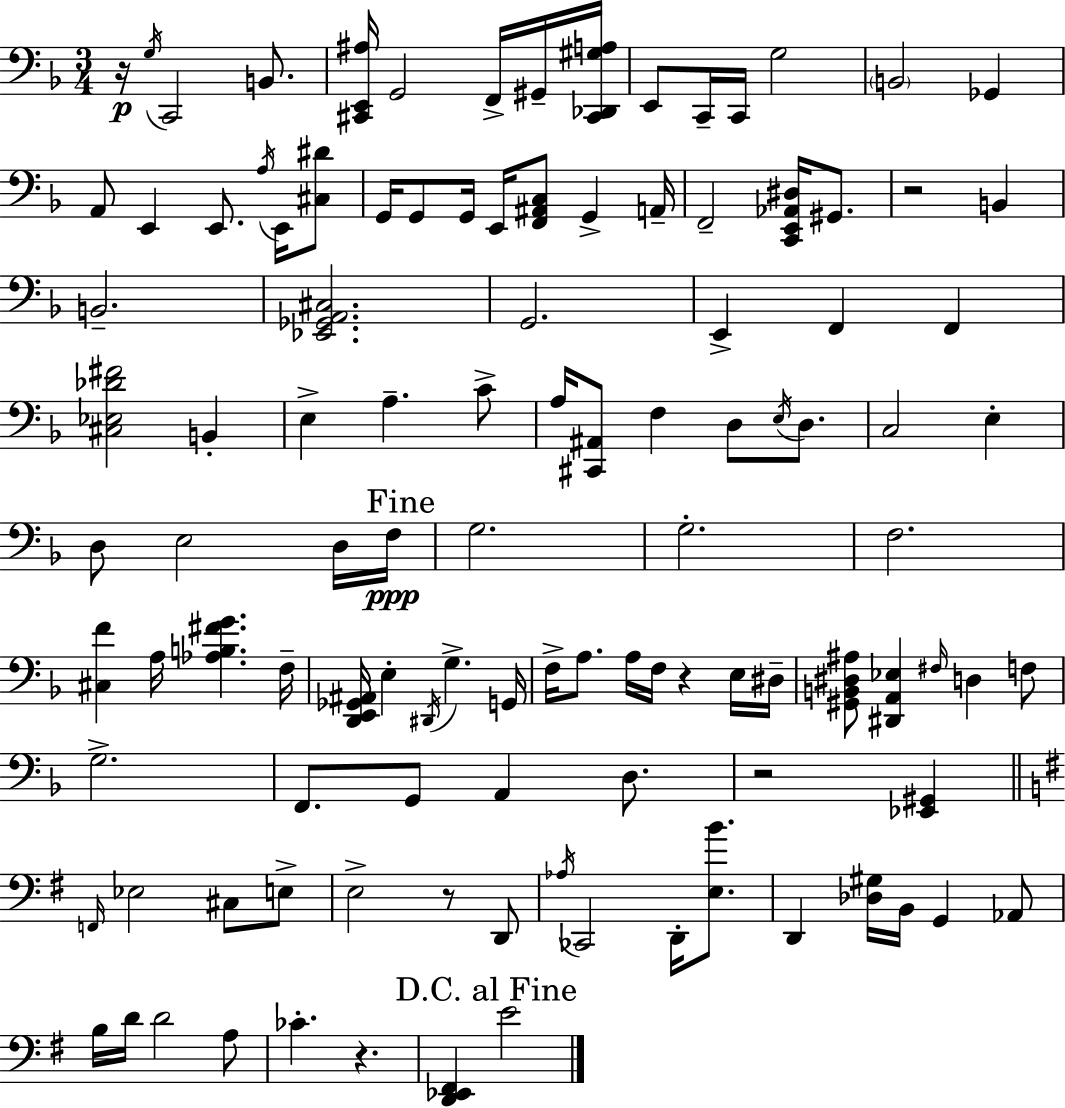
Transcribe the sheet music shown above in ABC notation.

X:1
T:
M:3/4
L:1/8
K:Dm clef=bass
!p!z/2 {/G,/2} C,,4 =B,,3/2 | [^C,,E,,^A,]/2 G,,4 !accent!F,,/2 !tenuto!^G,,/2 [^C,,_D,,^G,=A,]/2 | E,, !tenuto!C,,/2 C,,/2 G,4 | =B,,4 _G,,2 |
A,, E,,2 E,,3/2 {/A,/2} E,,/2 [^C,^D] | G,,/2 G,, G,,/2 E,,/2 [F,,^A,,C,] !accent!G,,2 !tenuto!=A,,/2 | !tenuto!F,,4 [C,,E,,_A,,^D,]/2 ^G,,3/2 | z4 =B,,2 |
!tenuto!=B,,6 | [_E,,_G,,A,,^C,]6 | G,,6 | !accent!E,,2 F,,2 F,,2 |
[^C,_E,_D^F]4 .=B,,2 | !accent!E,2 !tenuto!A,3 !accent!C | A,/2 [^C,,^A,,] F,2 D, {/E,/2} D,3/2 | C,4 .E,2 |
D, E,4 D,/2 !ppp!F,/2 "^Fine"| G,6 | .G,6 | F,6 |
[^C,F]2 A,/2 [_A,=B,^FG]3 !tenuto!=F,/2 | [D,,E,,_G,,^A,,]/2 .E,2 {/^D,,/2} !accent!=G,3 =G,,/2 | !accent!F,/2 A,3/2 A,/2 F,/2 z2 E,/2 !tenuto!^D,/2 | [^G,,=B,,^D,^A,] [^D,,=A,,_E,]2 {^F,/2} =D,2 =F, |
!accent!G,6 | F,,3/2 G,, A,,2 D,3/2 | z4 [_E,,^G,,]2 ||
K:G clef=bass
{=F,,/2} _E,4 ^C, !accent!=E, | !accent!E,4 z D,, | {/_A,/2} _C,,4 .D,,/2 [E,B]3/2 | D,,2 [_D,^G,]/2 B,,/2 =G,,2 _A,, |
B,/2 D/2 D4 A, | ._C3 z3 | [D,,_E,,F,,]2 =E4 "^D.C. al Fine"|]